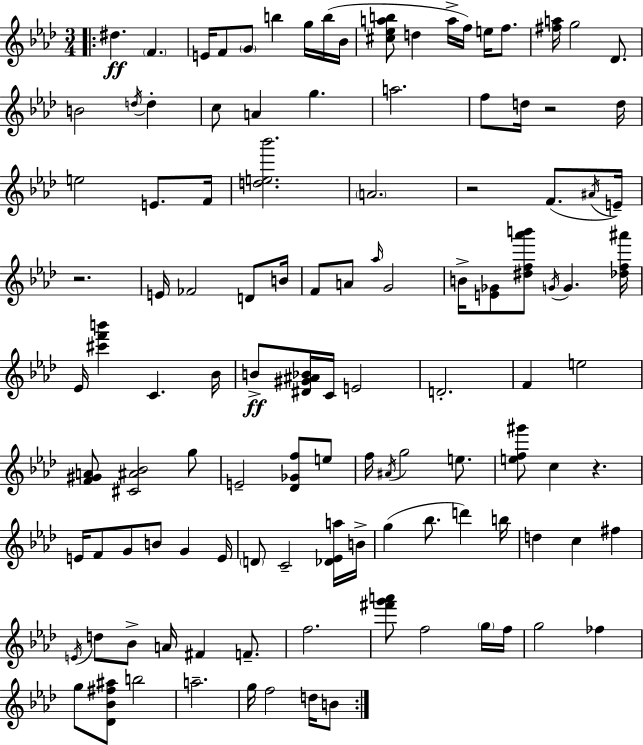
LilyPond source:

{
  \clef treble
  \numericTimeSignature
  \time 3/4
  \key f \minor
  \repeat volta 2 { \bar ".|:" dis''4.\ff \parenthesize f'4. | e'16 f'8 \parenthesize g'8 b''4 g''16 b''16( bes'16 | <cis'' ees'' a'' b''>8 d''4 a''16-> f''16) e''16 f''8. | <fis'' a''>16 g''2 des'8. | \break b'2 \acciaccatura { d''16 } d''4-. | c''8 a'4 g''4. | a''2. | f''8 d''16 r2 d''16 | \break e''2 e'8. f'16 | <d'' e'' bes'''>2. | \parenthesize a'2. | r2 f'8.( \acciaccatura { ais'16 } e'16--) | \break r2. | e'16 fes'2 d'8 b'16 | f'8 a'8 \grace { aes''16 } g'2 | b'16-> <e' ges'>8 <dis'' f'' aes''' b'''>8 \acciaccatura { g'16 } g'4. <des'' f'' ais'''>16 | \break ees'16 <cis''' f''' b'''>4 c'4. bes'16 | b'8->\ff <dis' gis' ais' bes'>16 c'16 e'2 | d'2.-. | f'4 e''2 | \break <f' gis' a'>8 <cis' ais' bes'>2 g''8 | e'2-- <des' ges' f''>8 e''8 | f''16 \acciaccatura { ais'16 } g''2 e''8. | <e'' f'' gis'''>8 c''4 r4. | \break e'16 f'8 g'8 b'8 g'4 e'16 | \parenthesize d'8 c'2-- <des' ees' a''>16 b'16-> | g''4( bes''8. d'''4) b''16 | d''4 c''4 fis''4 | \break \acciaccatura { e'16 } d''8 bes'8-> a'16 fis'4 f'8.-- | f''2. | <fis''' g''' a'''>8 f''2 \parenthesize g''16 f''16 | g''2 fes''4 | \break g''8 <des' bes' fis'' ais''>8 b''2 | a''2.-- | g''16 f''2 d''16 b'8 | }
}